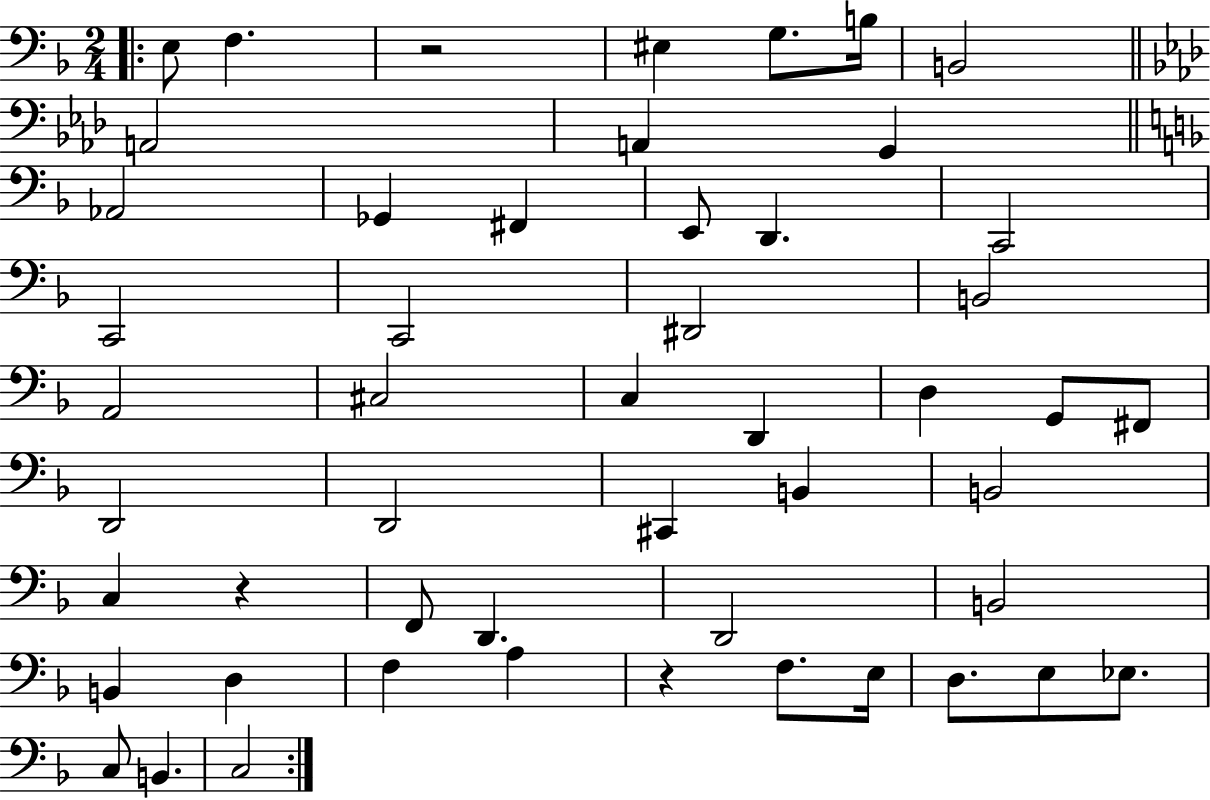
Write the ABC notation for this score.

X:1
T:
M:2/4
L:1/8
K:F clef=bass
|: E, F,3 | z4 | ^E,2 G,3/2 =B,/2 | =B,,4 ||
K:Ab clef=bass
=A,,4 | =A,,2 G,,2 ||
K:F clef=bass
_A,,4 | _G,,2 ^F,,2 | E,, D,,3 | C,,4 |
C,,4 | C,,4 | ^D,,4 | =B,,4 |
A,,4 | ^C,4 | C,2 D,,2 | D,2 G,, ^F,, |
D,,4 | D,,4 | ^C,,2 =B,,2 | =B,,4 |
C,2 z2 | F,, D,,3 | D,,4 | =B,,4 |
=B,,2 D,2 | F,2 A,2 | z2 F,3/2 E,/2 | D,3/2 E, _E,3/2 |
C, =B,,3 | C,4 :|